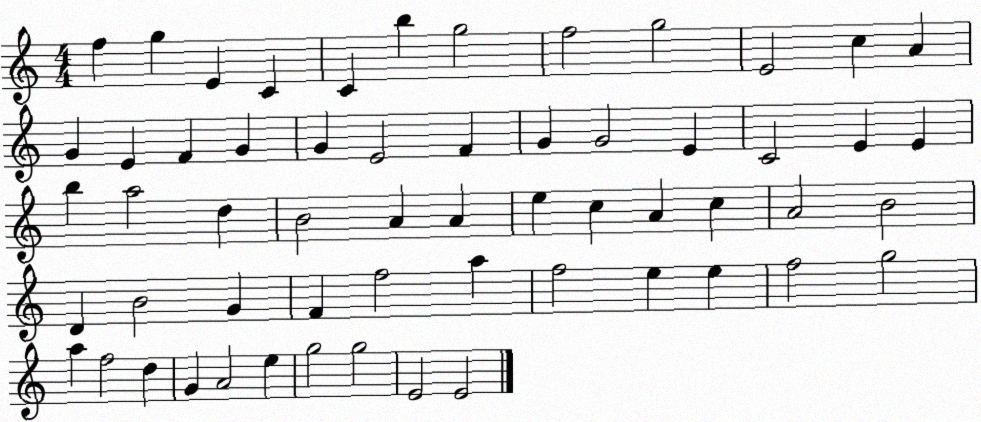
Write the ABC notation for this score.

X:1
T:
M:4/4
L:1/8
K:C
f2 g2 E2 C2 | C2 b2 g4 | f4 g4 | E4 c2 A2 |
G2 E2 F2 G2 | G2 E4 F2 | G2 G4 E2 | C4 E2 E2 |
b2 a4 d2 | B4 A2 A2 | e2 c2 A2 c2 | A4 B4 |
D2 B4 G2 | F2 f4 a2 | f4 e2 e2 | f4 g4 |
a2 f4 d2 | G2 A4 e2 | g4 g4 | E4 E4 |]